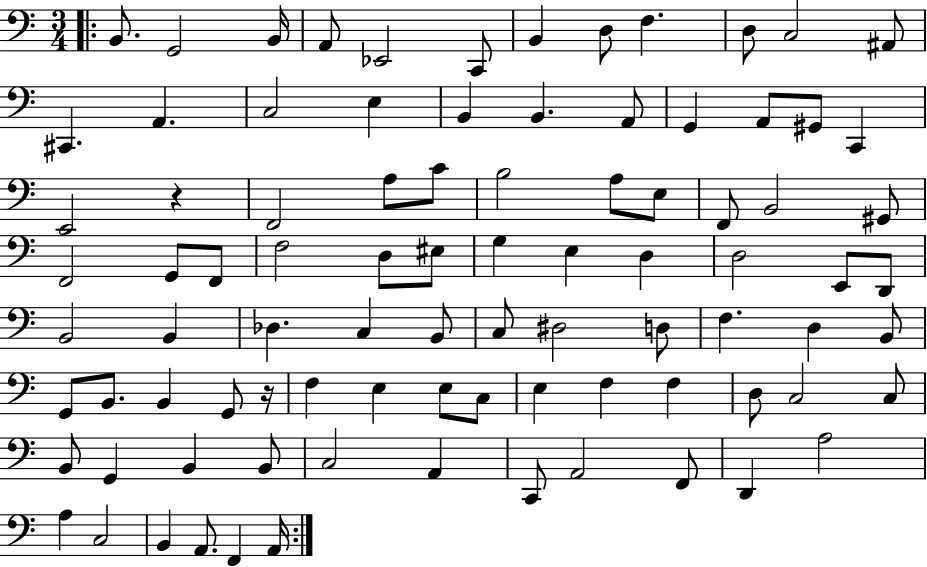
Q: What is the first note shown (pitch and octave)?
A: B2